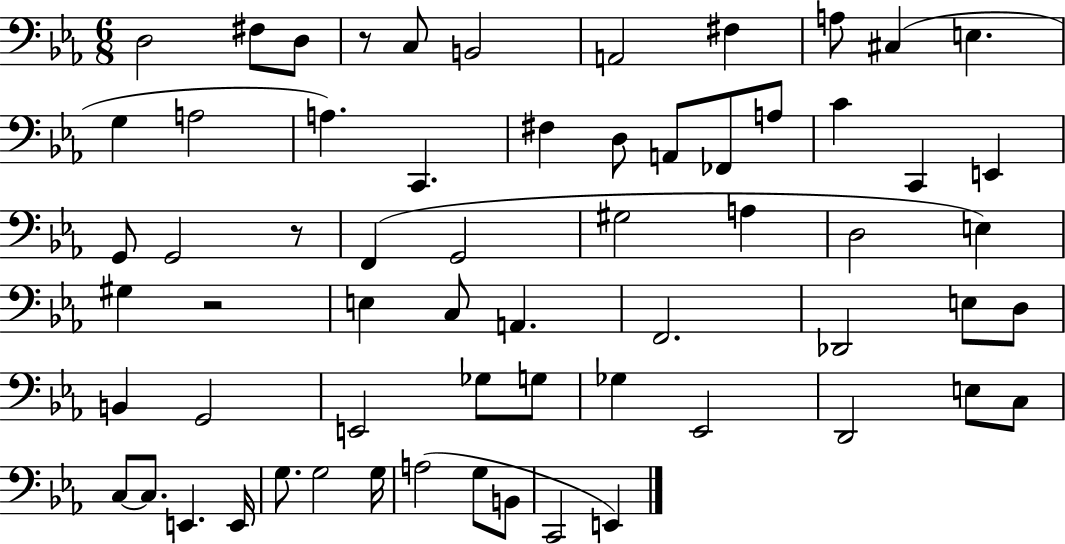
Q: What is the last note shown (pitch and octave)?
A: E2